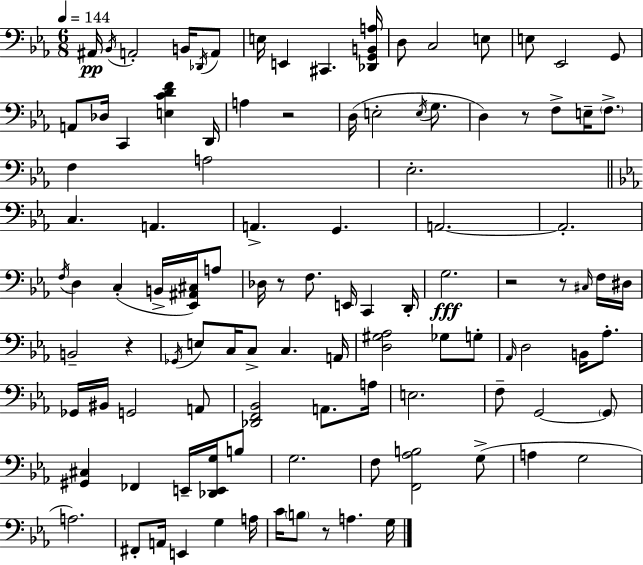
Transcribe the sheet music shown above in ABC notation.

X:1
T:
M:6/8
L:1/8
Q:1/4=144
K:Cm clef=bass
!pp!^A,,/2 {/B,,/2} .=A,,4 =B,,/2 {/_D,,/2} =A,, | =E,/2 =E,,2 ^C,,3 [_D,,G,,=B,,=A,]/2 | D, C,4 =E, | =E, _E,,4 G,, |
=A,, _D,/2 C,,2 [=E,C=DF]2 =D,,/2 | =A,2 z4 | (D,/2 .=E,4 {/=E,/2} G,3/2 | D,2) z !accent!F, !tenuto!=E,/2 !accent!F,3/2 |
F,2 =A,4 | .E,6 ||
K:Eb clef=bass
C,3 =A,,3 | !accent!=A,,3 G,,3 | =A,,6- | .=A,,6 |
{/F,/2} D,2 (.C,2 !accent!=B,,/2 [E,,^A,,^C,]/2) =A, | _D,/2 z F,3/2 =E,,/2 C,,2 .=D,,/2 | !fff!G,6 | z4 z {^C,/2} F,/2 ^D,/2 |
!tenuto!=B,,4 z2 | {/_G,,/2} =E, C,/2 !accent!C, C,3 =A,,/2 | [D,^G,A,]4 _G, .=G, | {A,,/2} D,4 =B,,/2 .A,3/2 |
_G,,/2 ^B,,/2 =G,,4 =A,, | [_D,,F,,B,,]4 =A,,3/2 =A,/2 | =E,6 | !tenuto!F, G,,4- G,, |
[^G,,^C,]2 _F,,2 !tenuto!=E,,/2 [_D,,=E,,=G,]/2 =B, | G,6 | F, [F,,A,=B,]4 (!accent!G, | =A,2 G,4 |
=A,6) | .^F,, =A,,/2 =E,,2 G,2 =A,/2 | C/2 =B, z =A,3 G,/2 |]